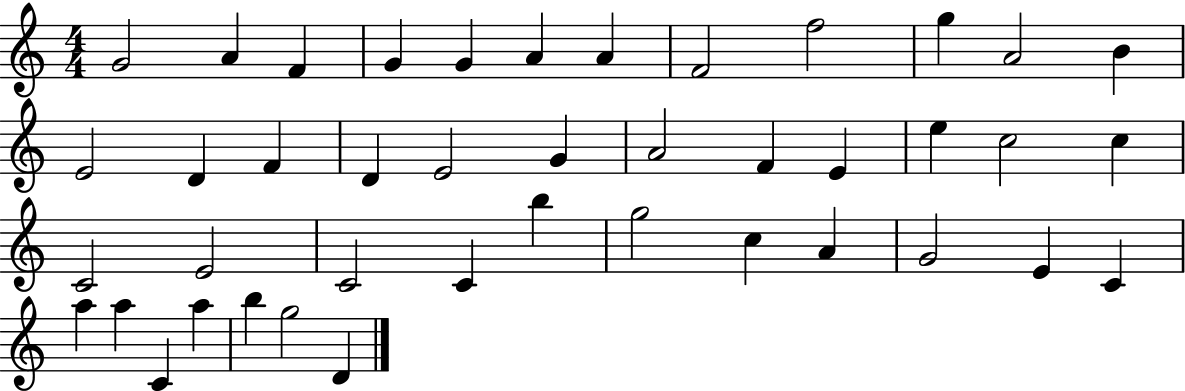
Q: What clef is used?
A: treble